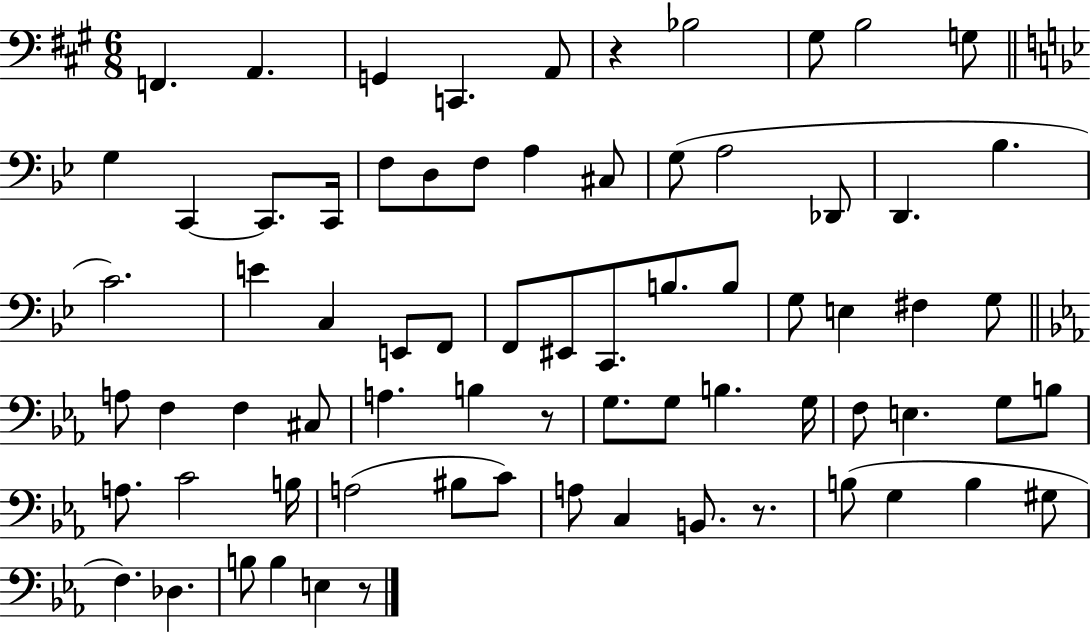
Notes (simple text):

F2/q. A2/q. G2/q C2/q. A2/e R/q Bb3/h G#3/e B3/h G3/e G3/q C2/q C2/e. C2/s F3/e D3/e F3/e A3/q C#3/e G3/e A3/h Db2/e D2/q. Bb3/q. C4/h. E4/q C3/q E2/e F2/e F2/e E#2/e C2/e. B3/e. B3/e G3/e E3/q F#3/q G3/e A3/e F3/q F3/q C#3/e A3/q. B3/q R/e G3/e. G3/e B3/q. G3/s F3/e E3/q. G3/e B3/e A3/e. C4/h B3/s A3/h B#3/e C4/e A3/e C3/q B2/e. R/e. B3/e G3/q B3/q G#3/e F3/q. Db3/q. B3/e B3/q E3/q R/e